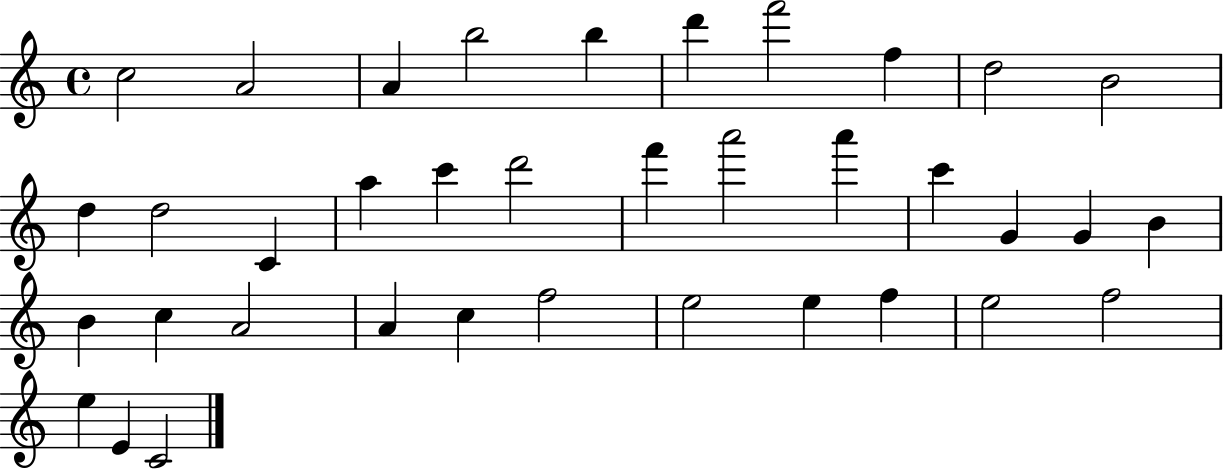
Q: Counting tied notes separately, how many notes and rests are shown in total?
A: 37